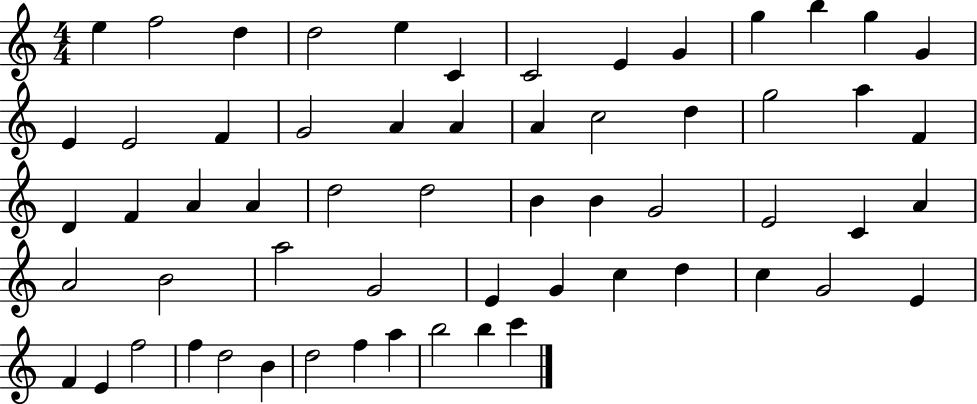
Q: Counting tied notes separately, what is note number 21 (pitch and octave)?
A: C5